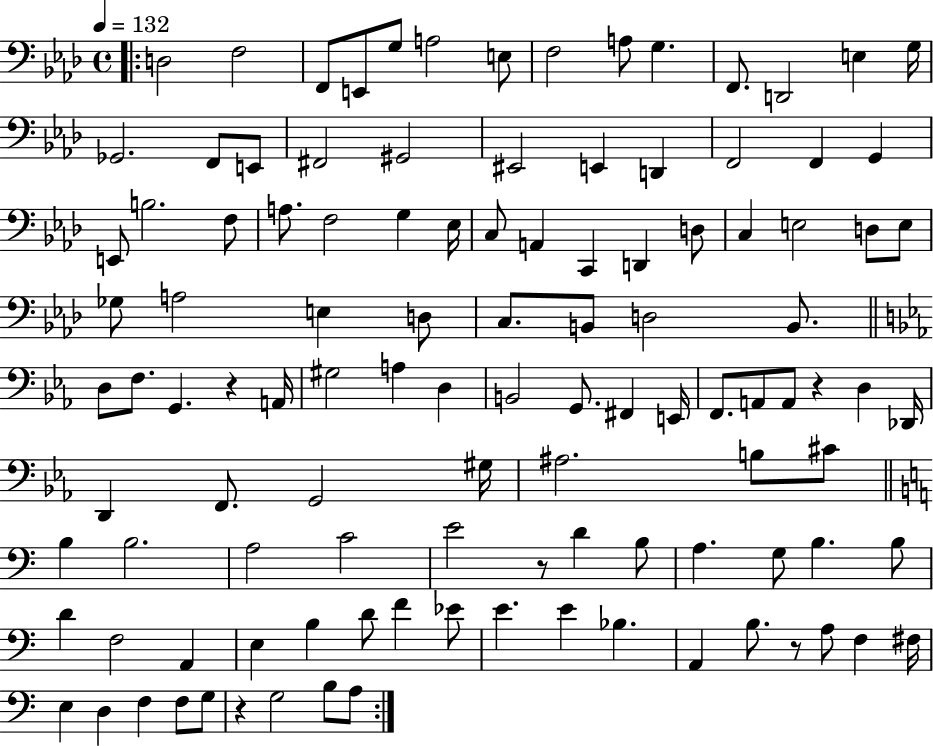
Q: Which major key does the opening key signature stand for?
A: Ab major